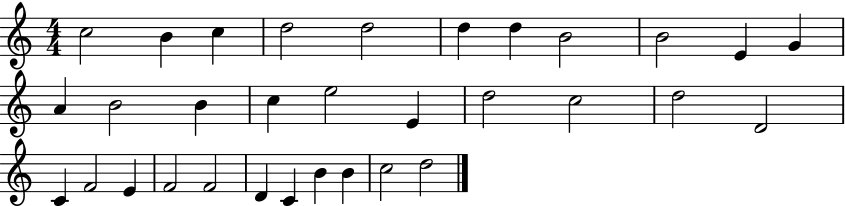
X:1
T:
M:4/4
L:1/8
K:C
c4 B2 c2 | d4 d4 | d2 d2 B4 | B4 E2 G2 |
A2 B4 B2 | c2 e4 E2 | d4 c4 | d4 D4 |
C2 F4 E2 | F4 F4 | D2 C2 B2 B2 | c4 d4 |]